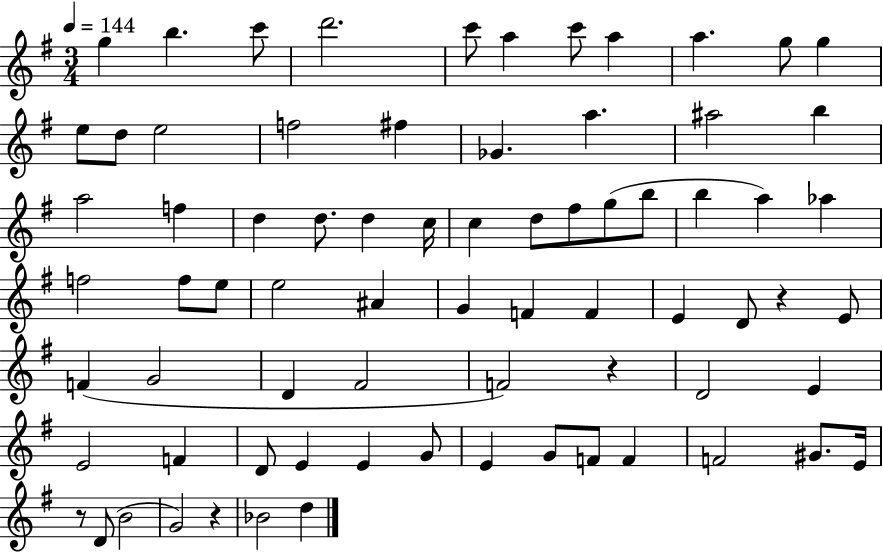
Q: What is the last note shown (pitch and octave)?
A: D5